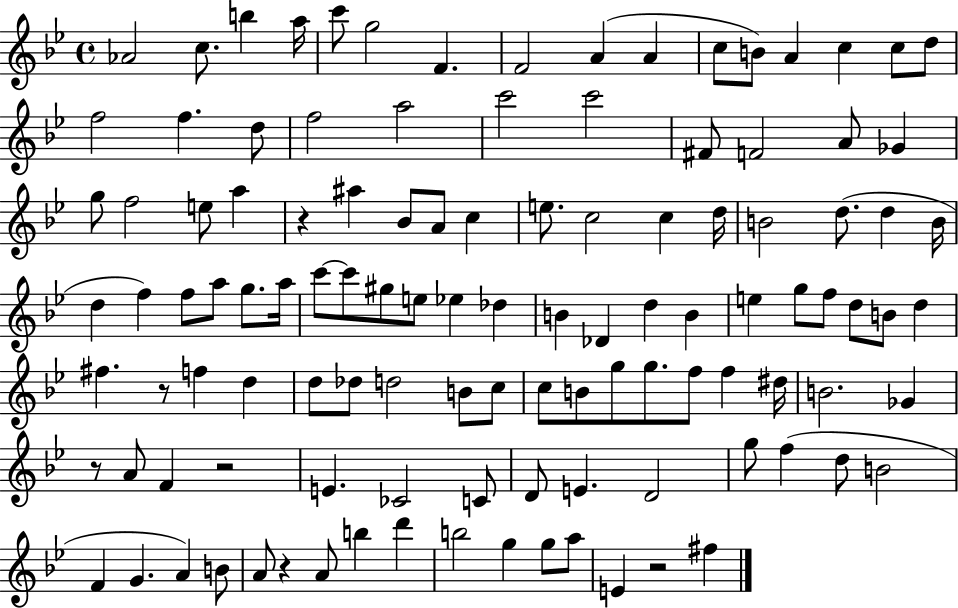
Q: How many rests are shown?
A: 6